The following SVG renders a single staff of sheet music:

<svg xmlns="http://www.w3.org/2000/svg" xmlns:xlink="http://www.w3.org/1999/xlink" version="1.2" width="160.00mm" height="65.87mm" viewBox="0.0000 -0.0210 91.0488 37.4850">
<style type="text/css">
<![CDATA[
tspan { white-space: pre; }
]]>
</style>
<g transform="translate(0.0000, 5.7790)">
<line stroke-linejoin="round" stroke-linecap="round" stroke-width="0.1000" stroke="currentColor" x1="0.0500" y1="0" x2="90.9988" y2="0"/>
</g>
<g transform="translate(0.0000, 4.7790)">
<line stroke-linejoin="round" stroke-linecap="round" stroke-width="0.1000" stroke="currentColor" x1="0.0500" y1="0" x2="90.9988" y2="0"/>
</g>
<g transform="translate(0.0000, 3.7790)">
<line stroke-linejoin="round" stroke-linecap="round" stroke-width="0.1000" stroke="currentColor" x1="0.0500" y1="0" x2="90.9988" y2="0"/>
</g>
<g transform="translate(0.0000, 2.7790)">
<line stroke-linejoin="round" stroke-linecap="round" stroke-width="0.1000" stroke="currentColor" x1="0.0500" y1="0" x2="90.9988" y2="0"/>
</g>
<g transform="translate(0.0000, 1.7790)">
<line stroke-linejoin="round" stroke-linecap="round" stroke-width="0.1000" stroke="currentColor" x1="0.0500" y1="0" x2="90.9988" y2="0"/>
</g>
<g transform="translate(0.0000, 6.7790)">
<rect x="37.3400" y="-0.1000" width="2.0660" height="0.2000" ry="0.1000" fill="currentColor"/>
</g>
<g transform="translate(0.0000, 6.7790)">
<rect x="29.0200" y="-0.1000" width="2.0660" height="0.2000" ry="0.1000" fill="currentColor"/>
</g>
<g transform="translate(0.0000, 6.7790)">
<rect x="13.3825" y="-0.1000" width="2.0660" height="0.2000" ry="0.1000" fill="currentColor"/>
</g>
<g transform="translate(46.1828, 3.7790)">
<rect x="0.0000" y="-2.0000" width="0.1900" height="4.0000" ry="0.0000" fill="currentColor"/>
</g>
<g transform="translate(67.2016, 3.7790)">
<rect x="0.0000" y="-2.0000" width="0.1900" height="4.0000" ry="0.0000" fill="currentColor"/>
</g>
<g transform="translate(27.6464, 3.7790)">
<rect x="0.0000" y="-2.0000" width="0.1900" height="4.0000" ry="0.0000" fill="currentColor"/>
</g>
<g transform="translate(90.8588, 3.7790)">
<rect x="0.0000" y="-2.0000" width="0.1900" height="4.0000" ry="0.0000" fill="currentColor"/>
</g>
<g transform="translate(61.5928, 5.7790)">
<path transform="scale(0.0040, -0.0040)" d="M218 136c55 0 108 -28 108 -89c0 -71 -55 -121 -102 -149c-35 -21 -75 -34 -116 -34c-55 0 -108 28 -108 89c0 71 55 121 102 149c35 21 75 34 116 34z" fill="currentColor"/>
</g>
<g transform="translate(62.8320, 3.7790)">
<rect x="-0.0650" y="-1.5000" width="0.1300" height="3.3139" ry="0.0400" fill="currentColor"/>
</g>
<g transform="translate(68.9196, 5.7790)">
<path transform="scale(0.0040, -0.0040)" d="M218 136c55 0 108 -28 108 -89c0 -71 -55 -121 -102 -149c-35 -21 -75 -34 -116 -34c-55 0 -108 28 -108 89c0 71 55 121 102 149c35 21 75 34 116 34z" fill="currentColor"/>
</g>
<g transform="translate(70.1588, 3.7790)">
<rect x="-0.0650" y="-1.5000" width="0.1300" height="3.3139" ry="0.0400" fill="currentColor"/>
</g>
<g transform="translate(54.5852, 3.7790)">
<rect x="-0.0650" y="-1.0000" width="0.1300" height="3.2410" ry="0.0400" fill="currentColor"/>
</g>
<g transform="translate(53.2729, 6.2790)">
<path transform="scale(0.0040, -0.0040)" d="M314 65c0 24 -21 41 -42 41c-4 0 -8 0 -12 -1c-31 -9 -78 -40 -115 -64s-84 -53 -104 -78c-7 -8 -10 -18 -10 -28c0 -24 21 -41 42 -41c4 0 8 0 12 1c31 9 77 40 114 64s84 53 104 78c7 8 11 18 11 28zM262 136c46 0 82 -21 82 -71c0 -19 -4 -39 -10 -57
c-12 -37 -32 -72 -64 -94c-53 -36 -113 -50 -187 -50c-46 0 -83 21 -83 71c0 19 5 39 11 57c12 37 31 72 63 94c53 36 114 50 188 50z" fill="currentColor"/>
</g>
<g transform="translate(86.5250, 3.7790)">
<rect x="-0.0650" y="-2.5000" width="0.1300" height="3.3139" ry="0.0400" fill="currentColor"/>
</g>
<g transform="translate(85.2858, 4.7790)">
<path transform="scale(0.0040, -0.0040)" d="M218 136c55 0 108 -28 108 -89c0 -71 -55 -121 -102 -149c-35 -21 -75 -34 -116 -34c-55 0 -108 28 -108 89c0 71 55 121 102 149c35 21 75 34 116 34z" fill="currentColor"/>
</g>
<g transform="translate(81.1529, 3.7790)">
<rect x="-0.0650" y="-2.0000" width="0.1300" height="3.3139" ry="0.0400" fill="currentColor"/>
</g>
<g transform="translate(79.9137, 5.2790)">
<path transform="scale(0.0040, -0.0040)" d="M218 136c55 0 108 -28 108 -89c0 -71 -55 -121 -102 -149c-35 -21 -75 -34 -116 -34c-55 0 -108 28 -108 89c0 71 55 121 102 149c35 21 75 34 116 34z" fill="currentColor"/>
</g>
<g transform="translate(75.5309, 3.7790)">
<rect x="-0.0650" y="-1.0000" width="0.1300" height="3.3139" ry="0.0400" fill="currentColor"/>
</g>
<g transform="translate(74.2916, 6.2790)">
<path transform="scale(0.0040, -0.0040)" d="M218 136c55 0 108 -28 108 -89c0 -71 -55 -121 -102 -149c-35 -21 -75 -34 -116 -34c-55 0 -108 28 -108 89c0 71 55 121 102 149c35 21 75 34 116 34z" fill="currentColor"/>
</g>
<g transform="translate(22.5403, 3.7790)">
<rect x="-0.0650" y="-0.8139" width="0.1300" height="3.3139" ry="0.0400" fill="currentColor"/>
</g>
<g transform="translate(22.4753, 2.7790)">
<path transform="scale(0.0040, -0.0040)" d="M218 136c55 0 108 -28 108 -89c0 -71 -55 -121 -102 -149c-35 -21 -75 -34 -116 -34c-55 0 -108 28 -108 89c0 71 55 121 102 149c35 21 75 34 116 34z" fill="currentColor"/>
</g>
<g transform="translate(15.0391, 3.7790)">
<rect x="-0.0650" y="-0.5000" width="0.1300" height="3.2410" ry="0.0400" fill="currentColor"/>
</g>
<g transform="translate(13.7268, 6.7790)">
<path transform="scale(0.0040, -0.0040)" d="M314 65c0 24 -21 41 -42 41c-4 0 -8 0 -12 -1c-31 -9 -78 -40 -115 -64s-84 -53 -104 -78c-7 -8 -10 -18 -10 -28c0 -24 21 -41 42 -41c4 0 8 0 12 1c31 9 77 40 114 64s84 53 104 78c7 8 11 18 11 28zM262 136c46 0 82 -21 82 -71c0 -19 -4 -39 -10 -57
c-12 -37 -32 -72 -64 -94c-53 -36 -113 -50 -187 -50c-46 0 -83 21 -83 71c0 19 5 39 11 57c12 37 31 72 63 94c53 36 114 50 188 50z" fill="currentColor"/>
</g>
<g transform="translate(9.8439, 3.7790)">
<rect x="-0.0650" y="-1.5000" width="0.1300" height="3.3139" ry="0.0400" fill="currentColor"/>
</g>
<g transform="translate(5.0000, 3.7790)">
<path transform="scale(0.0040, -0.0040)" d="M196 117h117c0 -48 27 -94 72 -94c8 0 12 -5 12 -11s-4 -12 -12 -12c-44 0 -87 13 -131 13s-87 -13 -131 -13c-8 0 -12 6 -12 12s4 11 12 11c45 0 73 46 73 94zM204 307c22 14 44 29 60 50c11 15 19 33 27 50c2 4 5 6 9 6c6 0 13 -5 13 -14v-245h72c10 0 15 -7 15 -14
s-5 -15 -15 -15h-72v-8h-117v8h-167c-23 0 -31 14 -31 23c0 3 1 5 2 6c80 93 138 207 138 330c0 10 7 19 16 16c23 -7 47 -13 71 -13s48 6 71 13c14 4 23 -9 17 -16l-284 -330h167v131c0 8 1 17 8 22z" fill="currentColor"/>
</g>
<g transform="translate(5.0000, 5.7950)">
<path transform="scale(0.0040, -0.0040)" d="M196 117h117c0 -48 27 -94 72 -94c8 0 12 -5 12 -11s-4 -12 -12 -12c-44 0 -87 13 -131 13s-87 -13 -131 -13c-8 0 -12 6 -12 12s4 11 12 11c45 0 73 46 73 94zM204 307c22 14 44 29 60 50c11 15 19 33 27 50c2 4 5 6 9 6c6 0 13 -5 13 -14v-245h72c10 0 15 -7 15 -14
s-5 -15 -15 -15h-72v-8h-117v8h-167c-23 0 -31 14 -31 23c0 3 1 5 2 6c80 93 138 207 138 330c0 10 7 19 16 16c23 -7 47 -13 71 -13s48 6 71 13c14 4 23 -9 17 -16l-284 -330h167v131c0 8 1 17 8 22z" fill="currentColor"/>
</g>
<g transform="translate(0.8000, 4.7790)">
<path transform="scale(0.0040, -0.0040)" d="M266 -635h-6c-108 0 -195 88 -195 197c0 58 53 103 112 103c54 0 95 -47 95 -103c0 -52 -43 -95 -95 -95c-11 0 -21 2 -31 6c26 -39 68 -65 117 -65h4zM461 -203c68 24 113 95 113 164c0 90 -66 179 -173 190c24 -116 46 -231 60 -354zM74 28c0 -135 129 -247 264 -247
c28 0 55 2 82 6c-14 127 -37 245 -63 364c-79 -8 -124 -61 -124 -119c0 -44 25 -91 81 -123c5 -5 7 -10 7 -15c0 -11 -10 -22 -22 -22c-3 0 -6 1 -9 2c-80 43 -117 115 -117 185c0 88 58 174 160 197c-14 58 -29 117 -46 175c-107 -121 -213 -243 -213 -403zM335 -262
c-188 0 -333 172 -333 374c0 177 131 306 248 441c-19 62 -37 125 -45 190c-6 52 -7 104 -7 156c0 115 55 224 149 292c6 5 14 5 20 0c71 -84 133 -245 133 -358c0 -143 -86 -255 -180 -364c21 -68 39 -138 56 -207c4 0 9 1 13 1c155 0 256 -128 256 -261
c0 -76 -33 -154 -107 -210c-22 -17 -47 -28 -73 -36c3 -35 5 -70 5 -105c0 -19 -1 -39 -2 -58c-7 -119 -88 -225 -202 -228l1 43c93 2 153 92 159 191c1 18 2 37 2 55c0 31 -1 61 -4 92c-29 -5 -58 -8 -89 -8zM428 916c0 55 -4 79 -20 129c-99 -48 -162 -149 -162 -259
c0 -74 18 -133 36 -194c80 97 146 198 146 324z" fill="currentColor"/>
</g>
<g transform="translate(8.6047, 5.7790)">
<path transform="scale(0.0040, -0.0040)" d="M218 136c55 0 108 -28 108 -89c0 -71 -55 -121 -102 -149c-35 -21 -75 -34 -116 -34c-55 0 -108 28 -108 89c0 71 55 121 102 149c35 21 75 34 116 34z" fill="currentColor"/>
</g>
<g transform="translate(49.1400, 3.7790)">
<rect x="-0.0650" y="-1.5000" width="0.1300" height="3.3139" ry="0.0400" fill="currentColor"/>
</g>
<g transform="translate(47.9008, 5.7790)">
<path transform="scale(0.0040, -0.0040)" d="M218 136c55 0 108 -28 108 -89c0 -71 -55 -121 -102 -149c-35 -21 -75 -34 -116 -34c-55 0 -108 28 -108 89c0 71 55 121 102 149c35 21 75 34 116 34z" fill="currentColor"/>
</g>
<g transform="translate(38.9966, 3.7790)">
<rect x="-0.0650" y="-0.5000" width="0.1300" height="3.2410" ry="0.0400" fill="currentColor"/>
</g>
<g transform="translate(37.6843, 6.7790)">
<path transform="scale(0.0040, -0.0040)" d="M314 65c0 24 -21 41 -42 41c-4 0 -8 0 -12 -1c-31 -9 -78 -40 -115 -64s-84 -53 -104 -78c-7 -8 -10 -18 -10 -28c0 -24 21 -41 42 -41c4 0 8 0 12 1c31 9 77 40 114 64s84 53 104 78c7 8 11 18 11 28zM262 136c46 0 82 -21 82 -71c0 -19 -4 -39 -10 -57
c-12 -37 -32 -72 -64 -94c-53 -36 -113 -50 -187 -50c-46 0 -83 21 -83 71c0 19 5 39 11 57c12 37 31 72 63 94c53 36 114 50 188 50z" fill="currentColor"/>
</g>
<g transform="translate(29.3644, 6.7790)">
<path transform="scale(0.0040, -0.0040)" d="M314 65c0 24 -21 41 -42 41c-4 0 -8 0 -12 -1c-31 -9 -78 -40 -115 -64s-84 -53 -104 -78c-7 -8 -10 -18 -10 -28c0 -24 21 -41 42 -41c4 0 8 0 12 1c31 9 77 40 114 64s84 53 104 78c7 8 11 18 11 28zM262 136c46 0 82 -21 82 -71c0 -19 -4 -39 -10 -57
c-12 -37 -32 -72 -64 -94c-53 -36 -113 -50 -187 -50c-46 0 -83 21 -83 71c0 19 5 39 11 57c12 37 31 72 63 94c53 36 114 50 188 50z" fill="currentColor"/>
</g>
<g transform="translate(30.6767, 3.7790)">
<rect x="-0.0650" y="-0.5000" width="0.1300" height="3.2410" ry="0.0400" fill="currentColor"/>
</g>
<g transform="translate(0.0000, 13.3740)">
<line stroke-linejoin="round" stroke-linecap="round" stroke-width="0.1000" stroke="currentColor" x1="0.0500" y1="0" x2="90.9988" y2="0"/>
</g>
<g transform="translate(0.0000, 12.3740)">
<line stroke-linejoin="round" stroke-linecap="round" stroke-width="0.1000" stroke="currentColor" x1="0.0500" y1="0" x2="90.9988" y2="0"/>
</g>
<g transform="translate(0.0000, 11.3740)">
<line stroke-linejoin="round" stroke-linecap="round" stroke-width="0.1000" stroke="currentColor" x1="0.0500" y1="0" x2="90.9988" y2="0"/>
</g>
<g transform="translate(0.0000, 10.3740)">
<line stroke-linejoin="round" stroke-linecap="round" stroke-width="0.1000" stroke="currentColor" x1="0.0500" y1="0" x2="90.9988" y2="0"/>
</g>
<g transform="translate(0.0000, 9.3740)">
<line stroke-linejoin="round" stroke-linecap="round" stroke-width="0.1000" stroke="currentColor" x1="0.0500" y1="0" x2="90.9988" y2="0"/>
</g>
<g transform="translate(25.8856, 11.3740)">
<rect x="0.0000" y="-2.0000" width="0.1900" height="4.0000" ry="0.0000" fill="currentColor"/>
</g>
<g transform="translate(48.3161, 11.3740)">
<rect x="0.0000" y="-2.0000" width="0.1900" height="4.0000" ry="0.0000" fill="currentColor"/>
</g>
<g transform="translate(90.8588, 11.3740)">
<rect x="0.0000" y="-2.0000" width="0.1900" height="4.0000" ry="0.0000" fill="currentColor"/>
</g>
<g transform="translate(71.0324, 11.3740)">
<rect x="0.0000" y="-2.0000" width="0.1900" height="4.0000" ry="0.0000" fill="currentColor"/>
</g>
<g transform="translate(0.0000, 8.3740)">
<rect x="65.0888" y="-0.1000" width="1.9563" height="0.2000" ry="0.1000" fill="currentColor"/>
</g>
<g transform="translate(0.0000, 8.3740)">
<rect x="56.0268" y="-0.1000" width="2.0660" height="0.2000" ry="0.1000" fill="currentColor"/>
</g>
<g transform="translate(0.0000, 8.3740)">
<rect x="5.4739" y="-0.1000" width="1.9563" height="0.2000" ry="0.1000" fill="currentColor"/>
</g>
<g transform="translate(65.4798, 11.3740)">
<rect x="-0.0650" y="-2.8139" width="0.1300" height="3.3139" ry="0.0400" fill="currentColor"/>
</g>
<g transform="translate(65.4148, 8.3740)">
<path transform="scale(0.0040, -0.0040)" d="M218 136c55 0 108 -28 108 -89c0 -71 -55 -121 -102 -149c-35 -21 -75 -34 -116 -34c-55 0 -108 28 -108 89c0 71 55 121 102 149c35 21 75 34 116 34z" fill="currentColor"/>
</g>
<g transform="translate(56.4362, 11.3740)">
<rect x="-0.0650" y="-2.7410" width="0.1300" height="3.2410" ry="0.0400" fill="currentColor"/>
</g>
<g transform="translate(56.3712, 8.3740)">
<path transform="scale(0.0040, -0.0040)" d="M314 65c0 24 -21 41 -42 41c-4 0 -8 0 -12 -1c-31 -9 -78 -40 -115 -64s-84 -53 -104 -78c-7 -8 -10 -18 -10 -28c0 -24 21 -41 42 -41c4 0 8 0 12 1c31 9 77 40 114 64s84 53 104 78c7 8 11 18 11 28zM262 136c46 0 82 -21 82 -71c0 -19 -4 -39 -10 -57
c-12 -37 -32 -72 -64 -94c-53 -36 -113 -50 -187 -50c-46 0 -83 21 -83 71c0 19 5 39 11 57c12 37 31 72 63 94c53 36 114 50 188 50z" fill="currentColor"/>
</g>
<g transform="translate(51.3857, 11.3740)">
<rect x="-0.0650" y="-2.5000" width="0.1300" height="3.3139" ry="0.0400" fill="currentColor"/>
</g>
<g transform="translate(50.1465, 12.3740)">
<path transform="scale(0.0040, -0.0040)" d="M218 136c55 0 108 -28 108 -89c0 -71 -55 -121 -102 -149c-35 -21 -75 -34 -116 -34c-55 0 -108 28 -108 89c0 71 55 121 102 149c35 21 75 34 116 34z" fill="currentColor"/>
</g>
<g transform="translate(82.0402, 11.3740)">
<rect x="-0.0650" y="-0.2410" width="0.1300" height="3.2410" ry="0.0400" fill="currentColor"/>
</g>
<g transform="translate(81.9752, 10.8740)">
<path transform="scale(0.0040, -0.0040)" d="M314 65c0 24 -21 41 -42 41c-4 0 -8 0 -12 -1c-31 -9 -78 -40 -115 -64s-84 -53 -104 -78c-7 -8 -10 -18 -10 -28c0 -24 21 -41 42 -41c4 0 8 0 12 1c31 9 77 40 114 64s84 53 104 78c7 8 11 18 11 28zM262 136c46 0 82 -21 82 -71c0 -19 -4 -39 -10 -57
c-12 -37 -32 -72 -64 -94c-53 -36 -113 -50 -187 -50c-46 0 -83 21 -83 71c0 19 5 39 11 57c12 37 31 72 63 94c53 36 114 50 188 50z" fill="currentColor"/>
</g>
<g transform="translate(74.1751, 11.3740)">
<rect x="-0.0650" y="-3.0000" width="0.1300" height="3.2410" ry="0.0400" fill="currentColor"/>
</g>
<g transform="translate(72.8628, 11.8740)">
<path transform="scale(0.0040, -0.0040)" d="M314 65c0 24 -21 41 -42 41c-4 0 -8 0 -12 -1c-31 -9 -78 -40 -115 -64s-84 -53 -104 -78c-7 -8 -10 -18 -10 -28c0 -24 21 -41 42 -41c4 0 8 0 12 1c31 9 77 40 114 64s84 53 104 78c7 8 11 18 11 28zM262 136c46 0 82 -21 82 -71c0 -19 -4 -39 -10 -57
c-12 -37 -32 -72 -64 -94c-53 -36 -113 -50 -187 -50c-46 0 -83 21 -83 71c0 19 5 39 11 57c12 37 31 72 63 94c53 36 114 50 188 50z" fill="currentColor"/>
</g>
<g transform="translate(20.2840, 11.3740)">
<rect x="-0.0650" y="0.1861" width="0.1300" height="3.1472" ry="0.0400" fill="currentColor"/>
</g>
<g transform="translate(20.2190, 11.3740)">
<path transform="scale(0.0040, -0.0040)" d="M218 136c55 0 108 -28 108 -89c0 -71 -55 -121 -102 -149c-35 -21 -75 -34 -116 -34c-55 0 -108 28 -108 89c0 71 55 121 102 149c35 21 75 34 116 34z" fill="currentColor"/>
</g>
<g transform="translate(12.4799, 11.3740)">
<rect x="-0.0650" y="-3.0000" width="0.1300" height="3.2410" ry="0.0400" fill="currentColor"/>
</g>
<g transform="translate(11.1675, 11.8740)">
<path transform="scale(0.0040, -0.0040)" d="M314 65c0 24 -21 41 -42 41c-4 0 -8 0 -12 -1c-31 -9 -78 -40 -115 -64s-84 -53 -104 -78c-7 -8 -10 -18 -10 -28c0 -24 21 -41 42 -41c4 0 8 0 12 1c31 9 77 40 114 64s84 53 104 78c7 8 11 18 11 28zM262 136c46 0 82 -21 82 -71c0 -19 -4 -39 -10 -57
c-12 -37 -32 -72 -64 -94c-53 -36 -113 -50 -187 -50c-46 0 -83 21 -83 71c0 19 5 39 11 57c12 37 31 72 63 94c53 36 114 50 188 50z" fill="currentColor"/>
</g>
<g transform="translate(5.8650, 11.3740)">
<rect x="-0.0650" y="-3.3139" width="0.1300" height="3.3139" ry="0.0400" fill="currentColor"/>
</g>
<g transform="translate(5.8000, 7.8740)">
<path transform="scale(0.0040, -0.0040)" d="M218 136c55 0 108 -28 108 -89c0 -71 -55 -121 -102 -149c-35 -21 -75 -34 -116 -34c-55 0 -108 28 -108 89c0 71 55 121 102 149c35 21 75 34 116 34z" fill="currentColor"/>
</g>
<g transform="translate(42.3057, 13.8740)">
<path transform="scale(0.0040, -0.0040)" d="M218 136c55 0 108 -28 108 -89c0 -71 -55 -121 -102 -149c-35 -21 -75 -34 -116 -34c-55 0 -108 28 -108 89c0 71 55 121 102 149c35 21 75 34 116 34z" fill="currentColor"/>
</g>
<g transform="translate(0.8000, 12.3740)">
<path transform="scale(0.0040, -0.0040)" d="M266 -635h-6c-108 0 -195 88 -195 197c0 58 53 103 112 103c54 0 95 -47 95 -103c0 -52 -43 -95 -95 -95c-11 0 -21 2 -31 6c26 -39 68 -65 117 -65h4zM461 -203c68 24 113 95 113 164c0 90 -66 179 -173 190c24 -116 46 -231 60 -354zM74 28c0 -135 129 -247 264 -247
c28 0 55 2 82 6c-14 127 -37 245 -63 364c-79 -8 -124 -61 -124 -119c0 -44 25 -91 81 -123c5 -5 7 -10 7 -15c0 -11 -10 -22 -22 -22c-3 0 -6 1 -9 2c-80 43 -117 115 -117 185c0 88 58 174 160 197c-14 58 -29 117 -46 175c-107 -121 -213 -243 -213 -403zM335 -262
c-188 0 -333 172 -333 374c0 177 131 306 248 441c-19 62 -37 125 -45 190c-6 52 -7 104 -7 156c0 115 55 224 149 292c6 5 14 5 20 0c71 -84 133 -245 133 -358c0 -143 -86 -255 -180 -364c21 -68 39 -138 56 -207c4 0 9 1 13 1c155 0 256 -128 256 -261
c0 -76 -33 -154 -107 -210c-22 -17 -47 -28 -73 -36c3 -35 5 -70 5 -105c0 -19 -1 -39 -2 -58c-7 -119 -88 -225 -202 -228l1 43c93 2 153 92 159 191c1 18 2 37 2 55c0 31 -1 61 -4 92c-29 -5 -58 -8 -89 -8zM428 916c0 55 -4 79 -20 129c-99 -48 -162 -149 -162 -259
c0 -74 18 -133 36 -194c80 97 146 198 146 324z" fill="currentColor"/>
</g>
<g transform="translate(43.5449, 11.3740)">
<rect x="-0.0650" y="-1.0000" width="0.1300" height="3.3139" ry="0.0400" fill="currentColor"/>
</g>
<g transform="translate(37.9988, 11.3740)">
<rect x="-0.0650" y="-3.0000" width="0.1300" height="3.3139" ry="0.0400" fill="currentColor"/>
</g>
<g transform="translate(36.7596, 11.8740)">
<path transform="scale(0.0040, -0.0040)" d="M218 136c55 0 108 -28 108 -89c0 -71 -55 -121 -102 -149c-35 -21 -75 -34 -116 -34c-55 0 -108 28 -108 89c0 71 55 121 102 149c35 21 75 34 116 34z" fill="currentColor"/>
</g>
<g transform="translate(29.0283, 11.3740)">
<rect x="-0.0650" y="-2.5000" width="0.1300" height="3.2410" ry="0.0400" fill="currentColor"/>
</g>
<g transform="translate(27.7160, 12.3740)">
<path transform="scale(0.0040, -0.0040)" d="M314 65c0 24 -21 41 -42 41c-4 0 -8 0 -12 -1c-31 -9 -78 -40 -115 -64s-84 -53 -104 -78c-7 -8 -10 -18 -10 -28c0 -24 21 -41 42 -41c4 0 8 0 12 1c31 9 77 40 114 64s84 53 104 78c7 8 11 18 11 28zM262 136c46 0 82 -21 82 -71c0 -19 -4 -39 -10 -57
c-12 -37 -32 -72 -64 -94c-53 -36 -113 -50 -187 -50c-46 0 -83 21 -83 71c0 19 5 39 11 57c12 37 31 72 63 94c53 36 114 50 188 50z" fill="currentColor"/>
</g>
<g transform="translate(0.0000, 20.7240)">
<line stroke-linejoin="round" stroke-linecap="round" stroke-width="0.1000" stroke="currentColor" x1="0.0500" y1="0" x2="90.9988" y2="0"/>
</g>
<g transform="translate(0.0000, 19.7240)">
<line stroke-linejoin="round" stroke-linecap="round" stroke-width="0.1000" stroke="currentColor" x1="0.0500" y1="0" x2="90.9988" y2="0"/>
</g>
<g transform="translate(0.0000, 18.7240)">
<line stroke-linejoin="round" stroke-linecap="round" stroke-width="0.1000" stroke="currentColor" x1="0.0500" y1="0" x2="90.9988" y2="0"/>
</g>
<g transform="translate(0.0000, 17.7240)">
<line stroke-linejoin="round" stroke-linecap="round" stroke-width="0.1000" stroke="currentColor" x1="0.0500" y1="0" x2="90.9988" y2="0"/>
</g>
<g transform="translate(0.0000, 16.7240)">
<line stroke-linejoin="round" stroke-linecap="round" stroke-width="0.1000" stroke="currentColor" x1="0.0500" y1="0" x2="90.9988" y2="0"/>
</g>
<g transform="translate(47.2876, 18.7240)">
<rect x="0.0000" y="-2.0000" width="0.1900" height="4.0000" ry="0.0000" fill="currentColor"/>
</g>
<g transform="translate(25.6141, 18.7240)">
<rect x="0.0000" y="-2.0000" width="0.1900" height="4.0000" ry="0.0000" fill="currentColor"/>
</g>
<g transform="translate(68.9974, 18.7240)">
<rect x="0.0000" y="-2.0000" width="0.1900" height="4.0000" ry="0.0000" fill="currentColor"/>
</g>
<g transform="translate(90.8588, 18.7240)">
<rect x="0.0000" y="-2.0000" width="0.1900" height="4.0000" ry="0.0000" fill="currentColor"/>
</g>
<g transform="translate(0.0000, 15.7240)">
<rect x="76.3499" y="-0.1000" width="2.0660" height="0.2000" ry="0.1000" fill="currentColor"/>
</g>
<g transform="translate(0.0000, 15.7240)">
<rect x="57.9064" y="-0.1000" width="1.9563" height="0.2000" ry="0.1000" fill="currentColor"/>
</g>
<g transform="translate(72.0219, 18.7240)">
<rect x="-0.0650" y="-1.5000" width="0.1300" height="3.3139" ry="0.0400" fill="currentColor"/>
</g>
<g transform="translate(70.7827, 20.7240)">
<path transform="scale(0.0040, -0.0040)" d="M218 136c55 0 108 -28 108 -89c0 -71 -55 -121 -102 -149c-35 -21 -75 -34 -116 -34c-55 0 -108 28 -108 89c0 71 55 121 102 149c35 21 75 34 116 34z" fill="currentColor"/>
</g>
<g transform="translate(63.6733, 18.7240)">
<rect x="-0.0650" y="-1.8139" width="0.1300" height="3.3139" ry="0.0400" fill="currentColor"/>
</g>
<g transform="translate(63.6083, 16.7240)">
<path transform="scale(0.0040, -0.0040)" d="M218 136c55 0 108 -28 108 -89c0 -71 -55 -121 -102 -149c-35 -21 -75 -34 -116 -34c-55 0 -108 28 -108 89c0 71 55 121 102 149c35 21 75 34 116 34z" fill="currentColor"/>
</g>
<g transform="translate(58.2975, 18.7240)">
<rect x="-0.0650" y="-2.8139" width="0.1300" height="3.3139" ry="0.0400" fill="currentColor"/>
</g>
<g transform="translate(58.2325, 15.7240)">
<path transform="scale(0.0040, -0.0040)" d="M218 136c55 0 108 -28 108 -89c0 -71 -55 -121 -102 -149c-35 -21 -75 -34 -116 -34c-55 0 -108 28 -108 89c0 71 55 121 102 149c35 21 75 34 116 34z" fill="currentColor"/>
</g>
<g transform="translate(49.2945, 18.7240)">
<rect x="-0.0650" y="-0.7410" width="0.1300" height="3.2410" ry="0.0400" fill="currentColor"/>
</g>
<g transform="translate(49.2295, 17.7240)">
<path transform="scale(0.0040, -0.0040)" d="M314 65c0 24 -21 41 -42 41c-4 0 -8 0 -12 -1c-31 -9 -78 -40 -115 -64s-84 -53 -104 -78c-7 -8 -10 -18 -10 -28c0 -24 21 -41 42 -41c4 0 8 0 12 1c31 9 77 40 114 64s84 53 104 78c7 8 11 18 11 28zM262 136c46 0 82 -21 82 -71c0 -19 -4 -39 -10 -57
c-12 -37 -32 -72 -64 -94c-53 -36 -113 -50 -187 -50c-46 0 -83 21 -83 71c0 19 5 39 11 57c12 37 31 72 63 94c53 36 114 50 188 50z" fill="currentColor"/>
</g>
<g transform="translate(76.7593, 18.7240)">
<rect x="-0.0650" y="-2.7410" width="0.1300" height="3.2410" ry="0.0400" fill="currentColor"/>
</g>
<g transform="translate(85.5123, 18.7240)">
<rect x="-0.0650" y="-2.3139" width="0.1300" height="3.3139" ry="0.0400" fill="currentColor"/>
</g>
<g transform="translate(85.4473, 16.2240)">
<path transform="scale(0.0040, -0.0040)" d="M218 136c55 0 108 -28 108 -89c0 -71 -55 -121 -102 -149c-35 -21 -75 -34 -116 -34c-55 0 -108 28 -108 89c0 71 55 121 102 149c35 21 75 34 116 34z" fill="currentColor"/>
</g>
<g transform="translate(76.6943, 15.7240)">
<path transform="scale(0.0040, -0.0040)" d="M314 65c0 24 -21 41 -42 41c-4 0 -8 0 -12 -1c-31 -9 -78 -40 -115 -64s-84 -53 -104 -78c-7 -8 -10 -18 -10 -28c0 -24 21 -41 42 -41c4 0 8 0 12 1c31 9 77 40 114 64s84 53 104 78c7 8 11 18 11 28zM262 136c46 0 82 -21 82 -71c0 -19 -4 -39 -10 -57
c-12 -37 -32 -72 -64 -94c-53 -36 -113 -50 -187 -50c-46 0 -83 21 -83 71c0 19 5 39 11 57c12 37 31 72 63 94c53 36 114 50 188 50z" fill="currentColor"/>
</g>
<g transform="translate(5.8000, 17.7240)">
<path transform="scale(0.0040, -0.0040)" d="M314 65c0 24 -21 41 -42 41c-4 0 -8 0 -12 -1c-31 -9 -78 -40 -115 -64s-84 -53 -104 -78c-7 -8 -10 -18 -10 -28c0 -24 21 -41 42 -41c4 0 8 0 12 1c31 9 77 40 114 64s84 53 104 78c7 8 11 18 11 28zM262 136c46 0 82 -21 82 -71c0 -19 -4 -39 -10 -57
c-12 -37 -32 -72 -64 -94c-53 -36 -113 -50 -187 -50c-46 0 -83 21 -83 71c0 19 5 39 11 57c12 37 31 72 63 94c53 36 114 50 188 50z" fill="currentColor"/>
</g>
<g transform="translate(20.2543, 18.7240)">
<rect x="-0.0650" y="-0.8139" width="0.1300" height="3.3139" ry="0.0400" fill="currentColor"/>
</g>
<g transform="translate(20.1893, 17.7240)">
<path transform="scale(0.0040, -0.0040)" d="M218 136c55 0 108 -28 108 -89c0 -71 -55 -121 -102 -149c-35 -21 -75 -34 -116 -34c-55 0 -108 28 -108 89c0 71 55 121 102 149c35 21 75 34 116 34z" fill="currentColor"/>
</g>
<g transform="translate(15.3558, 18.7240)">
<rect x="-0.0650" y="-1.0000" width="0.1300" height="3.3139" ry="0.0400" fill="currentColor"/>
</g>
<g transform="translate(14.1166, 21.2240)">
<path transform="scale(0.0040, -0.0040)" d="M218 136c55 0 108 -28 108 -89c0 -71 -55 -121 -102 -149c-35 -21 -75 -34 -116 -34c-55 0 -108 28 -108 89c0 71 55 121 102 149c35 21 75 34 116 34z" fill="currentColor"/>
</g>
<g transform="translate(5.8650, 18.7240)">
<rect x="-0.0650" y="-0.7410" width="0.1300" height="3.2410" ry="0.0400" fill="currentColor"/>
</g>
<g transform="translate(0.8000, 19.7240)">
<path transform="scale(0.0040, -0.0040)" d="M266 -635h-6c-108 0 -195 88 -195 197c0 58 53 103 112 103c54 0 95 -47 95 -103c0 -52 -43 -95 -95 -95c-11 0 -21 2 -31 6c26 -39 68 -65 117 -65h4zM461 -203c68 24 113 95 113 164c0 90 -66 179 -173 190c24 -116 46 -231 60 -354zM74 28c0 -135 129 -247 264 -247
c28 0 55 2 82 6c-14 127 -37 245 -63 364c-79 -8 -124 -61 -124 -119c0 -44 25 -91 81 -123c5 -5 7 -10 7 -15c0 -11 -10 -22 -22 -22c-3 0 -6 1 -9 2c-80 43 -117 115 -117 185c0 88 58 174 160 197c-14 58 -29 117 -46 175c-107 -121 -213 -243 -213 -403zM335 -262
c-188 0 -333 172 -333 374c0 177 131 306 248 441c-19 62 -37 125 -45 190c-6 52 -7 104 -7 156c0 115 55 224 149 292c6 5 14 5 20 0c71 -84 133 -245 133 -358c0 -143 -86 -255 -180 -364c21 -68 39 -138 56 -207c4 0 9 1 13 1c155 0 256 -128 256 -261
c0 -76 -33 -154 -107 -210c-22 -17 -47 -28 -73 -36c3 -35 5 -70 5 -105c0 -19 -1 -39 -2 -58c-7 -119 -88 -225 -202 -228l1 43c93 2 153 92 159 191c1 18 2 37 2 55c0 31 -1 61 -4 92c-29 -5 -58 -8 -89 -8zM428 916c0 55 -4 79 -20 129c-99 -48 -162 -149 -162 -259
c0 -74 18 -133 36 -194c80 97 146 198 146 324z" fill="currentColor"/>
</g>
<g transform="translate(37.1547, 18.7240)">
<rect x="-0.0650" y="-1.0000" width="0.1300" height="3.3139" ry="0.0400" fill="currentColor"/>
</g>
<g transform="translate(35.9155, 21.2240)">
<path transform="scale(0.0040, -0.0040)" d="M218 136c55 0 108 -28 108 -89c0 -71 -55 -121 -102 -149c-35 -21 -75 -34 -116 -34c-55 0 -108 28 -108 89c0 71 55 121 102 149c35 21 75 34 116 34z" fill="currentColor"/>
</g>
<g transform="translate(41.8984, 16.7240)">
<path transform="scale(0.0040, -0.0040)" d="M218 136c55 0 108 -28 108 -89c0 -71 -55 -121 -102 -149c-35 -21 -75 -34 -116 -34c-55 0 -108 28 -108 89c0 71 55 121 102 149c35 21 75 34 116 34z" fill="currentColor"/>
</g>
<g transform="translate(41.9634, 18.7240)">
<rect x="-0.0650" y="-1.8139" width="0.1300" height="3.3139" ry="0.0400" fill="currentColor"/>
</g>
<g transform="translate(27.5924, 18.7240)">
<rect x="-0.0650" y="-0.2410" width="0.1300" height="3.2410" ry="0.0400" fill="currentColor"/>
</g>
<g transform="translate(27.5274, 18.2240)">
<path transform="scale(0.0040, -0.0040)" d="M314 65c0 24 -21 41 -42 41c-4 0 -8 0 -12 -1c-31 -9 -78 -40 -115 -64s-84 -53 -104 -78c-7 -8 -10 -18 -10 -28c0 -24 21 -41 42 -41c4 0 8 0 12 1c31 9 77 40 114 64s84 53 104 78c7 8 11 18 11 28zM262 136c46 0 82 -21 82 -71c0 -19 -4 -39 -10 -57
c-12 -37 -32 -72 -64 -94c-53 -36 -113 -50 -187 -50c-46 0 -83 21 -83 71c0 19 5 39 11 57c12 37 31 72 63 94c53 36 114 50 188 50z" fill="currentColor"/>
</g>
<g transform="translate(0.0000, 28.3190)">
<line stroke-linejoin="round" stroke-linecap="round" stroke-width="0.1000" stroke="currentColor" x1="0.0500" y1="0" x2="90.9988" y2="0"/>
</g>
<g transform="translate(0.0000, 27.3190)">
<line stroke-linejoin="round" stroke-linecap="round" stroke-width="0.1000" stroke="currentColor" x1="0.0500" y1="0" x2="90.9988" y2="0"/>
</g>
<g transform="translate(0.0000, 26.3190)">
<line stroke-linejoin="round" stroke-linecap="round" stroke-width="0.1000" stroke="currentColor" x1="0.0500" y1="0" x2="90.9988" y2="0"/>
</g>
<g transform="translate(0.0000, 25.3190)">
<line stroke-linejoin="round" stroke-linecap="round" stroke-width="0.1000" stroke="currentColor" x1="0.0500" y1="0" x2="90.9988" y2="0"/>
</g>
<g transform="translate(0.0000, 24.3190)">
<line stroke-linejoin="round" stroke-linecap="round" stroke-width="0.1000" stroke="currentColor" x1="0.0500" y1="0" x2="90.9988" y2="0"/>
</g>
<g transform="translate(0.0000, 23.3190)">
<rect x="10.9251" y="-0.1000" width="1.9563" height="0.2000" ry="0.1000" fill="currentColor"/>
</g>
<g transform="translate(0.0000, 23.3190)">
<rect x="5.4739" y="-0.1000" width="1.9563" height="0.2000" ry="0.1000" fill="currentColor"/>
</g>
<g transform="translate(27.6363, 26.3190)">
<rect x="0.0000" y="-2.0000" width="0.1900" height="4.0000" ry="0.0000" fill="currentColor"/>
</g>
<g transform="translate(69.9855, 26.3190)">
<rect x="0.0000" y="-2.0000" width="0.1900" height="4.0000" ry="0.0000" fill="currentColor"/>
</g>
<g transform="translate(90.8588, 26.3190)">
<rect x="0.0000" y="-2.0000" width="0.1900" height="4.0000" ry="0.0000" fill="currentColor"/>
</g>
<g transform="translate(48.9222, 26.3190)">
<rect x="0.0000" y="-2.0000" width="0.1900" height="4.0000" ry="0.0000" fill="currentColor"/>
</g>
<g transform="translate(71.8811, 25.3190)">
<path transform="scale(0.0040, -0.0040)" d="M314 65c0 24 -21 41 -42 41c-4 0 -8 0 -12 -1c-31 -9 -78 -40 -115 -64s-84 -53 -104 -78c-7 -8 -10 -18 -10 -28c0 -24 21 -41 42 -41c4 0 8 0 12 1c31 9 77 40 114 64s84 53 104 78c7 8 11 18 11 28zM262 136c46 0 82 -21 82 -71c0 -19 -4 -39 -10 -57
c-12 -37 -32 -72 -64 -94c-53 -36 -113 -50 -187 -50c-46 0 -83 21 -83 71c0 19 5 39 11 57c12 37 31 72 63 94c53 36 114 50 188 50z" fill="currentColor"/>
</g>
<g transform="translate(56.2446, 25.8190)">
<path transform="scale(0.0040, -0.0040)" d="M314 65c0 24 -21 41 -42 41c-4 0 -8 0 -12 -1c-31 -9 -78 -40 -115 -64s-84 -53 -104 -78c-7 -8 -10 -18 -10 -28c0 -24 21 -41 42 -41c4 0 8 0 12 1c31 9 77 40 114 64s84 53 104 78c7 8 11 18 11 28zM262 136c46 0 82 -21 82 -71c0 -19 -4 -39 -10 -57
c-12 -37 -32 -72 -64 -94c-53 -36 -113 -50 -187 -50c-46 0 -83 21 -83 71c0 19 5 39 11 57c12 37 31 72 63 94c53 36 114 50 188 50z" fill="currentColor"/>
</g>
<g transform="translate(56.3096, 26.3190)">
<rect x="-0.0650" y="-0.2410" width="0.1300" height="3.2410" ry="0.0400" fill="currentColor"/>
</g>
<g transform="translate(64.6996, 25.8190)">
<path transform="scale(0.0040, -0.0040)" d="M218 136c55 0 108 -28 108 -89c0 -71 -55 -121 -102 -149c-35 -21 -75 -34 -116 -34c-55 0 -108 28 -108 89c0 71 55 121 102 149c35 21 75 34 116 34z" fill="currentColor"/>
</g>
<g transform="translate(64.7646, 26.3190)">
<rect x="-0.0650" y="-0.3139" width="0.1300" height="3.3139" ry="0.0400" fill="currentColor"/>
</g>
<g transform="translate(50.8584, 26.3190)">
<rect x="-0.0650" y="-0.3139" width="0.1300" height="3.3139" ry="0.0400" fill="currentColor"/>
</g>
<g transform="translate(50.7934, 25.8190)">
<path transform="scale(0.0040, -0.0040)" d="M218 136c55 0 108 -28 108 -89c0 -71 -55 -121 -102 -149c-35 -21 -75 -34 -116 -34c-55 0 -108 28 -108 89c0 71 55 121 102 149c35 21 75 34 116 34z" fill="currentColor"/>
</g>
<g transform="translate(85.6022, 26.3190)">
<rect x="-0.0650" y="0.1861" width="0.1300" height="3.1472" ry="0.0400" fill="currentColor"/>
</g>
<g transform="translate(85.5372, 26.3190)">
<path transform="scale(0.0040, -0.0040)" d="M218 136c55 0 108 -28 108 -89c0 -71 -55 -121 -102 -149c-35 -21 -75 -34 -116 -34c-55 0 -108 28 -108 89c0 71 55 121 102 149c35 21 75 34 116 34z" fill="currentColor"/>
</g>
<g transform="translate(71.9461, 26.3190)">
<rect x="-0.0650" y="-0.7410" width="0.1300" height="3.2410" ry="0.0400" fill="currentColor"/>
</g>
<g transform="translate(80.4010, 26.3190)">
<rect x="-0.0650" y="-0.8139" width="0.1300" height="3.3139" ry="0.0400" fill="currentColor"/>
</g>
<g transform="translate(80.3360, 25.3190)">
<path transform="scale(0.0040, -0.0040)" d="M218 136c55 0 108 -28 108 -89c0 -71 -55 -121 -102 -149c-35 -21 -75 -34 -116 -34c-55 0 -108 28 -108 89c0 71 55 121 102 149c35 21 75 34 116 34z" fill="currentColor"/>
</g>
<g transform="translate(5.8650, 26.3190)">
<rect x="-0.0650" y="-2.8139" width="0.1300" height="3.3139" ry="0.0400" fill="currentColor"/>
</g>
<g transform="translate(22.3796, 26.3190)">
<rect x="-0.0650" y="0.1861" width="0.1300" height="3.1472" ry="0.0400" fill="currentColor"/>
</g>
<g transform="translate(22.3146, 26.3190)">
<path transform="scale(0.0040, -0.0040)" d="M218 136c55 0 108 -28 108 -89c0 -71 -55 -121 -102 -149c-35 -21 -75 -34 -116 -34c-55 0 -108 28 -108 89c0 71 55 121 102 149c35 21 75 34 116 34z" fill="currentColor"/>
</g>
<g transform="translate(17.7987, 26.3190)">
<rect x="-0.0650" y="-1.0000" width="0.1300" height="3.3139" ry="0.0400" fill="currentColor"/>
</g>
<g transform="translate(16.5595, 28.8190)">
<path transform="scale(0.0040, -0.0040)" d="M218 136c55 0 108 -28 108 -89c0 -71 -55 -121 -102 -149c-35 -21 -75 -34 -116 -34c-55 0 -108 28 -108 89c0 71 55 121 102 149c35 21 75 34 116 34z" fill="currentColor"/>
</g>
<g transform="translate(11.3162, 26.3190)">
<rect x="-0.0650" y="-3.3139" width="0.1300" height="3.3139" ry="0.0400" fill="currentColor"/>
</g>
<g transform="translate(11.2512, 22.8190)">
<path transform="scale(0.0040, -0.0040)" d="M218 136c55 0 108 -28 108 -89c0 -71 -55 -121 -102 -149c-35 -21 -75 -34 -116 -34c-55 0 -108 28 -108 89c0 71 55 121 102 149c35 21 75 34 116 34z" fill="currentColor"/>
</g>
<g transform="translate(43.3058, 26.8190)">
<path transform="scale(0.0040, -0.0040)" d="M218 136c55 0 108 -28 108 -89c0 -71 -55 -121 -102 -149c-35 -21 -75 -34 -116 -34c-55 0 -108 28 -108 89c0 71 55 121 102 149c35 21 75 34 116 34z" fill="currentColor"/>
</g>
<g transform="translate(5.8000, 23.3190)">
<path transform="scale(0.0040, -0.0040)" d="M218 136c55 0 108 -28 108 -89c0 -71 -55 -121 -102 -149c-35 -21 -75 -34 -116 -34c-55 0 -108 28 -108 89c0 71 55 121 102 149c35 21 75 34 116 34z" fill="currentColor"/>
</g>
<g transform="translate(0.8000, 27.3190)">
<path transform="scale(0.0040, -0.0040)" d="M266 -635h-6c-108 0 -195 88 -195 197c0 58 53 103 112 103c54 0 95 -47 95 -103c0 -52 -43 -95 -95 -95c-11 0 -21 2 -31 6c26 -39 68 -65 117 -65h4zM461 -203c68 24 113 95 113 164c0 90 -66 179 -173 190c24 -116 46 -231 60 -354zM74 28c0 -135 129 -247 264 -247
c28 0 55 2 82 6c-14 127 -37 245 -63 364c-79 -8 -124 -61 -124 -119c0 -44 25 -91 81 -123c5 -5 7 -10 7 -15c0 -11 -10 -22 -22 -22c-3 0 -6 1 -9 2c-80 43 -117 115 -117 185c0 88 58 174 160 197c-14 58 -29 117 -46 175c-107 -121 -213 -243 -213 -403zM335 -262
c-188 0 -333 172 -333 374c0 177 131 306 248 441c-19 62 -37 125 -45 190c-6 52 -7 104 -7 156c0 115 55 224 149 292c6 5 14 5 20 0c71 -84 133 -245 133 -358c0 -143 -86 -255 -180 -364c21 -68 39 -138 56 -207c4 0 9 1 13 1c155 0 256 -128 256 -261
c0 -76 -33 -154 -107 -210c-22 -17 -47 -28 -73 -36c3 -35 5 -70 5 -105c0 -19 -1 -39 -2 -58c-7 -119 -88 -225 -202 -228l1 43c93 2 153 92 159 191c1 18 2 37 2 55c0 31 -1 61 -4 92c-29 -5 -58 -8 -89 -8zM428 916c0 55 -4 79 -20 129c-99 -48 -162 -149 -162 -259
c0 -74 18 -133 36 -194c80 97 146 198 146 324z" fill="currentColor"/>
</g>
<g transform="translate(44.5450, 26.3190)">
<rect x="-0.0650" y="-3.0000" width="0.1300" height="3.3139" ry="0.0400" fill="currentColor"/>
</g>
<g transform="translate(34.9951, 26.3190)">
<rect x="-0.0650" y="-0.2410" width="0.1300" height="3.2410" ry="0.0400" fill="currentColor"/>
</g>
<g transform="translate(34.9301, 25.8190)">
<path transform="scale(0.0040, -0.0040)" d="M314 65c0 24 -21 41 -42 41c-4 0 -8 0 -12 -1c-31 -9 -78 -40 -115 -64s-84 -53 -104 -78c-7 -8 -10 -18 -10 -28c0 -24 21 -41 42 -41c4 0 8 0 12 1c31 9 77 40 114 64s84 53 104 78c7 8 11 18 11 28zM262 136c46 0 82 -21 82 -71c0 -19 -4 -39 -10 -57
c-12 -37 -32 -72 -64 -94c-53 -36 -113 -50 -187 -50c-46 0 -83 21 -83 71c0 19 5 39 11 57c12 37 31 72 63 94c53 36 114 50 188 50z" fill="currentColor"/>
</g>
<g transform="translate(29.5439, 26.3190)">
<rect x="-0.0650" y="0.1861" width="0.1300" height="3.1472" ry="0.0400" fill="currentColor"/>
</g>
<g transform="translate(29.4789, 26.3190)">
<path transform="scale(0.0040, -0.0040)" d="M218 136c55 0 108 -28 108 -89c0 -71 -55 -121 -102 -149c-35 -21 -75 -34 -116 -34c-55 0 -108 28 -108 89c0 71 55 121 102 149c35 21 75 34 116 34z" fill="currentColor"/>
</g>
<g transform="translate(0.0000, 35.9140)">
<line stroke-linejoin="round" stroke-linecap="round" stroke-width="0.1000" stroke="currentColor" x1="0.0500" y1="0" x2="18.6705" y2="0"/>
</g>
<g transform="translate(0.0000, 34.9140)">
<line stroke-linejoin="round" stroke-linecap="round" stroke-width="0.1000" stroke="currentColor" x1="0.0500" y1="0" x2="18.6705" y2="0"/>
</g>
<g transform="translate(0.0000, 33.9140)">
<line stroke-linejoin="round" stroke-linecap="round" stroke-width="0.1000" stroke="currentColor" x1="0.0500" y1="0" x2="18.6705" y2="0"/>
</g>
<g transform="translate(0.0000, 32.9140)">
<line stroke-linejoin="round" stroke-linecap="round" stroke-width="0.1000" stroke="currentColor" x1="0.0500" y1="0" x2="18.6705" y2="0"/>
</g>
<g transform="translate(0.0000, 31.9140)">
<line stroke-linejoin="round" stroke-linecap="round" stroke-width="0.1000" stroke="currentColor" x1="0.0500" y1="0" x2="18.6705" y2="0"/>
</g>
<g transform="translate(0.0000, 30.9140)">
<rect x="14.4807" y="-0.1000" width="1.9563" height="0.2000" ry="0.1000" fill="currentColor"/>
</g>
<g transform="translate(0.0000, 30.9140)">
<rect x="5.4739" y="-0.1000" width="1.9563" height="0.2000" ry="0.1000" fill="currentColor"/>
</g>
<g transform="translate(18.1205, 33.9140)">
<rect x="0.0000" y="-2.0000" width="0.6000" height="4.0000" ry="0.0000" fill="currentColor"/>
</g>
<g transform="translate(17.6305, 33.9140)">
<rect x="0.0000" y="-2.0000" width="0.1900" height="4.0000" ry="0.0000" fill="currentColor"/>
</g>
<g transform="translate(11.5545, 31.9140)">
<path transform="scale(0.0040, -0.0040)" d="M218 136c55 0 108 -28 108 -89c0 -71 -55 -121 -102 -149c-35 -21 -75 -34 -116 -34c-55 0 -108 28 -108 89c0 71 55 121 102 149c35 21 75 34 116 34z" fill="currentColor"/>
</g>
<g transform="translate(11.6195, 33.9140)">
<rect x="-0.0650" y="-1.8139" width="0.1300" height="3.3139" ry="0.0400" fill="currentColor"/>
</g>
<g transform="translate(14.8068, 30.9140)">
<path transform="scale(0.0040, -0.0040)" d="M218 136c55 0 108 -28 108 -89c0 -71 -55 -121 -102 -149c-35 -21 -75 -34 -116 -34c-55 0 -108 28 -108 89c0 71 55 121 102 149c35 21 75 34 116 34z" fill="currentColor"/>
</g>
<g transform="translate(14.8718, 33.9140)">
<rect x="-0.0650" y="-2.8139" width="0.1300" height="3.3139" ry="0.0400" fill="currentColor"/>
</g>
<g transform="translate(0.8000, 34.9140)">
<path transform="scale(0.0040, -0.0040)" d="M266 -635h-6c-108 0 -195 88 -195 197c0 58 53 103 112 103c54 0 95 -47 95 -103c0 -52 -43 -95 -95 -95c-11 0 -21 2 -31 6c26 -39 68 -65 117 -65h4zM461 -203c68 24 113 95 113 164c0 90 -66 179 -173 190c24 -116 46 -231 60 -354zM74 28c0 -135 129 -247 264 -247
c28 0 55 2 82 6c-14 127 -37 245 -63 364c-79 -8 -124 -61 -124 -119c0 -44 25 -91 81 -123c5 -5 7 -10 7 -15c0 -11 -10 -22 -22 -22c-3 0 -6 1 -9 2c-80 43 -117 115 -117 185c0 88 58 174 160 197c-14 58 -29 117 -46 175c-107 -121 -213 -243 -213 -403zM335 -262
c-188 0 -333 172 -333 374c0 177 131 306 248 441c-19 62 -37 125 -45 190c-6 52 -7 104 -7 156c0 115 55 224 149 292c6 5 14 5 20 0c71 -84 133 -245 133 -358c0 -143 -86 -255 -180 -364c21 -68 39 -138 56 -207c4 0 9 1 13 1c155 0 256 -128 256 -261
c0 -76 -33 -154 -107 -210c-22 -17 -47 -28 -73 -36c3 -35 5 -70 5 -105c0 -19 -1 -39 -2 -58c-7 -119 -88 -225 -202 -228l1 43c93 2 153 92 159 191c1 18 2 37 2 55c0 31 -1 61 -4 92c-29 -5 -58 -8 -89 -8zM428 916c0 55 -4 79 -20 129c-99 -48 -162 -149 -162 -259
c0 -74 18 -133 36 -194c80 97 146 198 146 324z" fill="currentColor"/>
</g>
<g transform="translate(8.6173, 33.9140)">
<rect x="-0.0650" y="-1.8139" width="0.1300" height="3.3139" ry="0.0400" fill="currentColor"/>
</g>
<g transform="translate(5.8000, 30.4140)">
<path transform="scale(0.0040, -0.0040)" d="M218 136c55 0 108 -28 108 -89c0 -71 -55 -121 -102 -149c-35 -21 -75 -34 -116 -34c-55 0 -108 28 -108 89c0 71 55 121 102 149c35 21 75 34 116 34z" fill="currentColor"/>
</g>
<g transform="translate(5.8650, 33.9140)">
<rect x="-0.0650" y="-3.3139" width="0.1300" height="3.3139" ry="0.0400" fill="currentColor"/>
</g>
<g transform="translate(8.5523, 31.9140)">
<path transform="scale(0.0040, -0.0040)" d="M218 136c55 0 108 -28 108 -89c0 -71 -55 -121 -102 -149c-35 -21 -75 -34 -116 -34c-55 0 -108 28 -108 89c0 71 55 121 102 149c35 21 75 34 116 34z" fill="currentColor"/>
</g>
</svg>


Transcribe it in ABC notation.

X:1
T:
M:4/4
L:1/8
K:C
E2 C4 d2 | C4 C4 | E2 D4 E2 | E2 D2 F2 G2 |
b2 A4 B2 | G4 A2 D2 | G2 a4 a2 | A4 c4 |
d4 D2 d2 | c4 D2 f2 | d4 a2 f2 | E2 a4 g2 |
a2 b2 D2 B2 | B2 c4 A2 | c2 c4 c2 | d4 d2 B2 |
b2 f2 f2 a2 |]